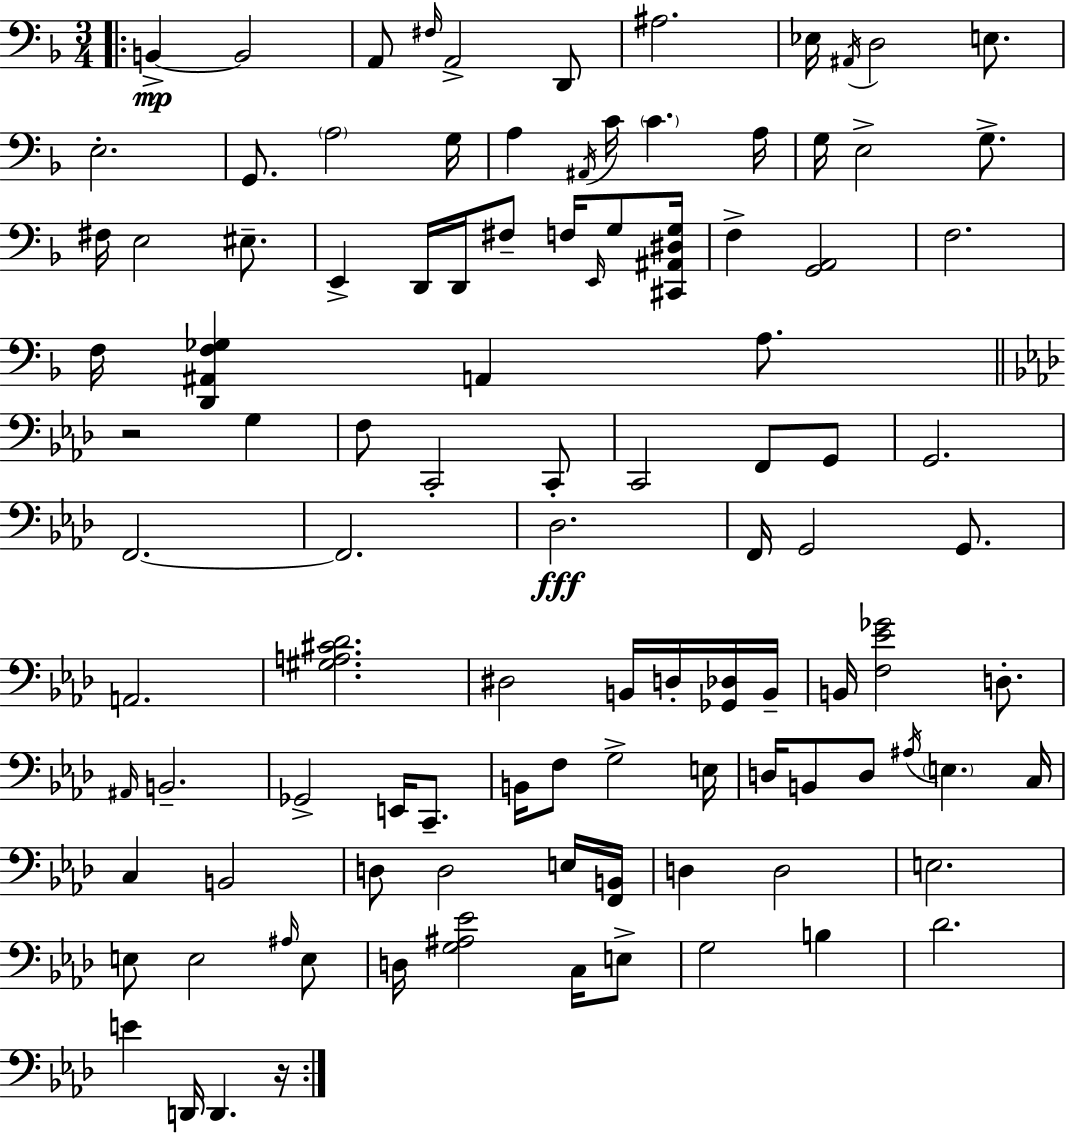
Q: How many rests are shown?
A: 2